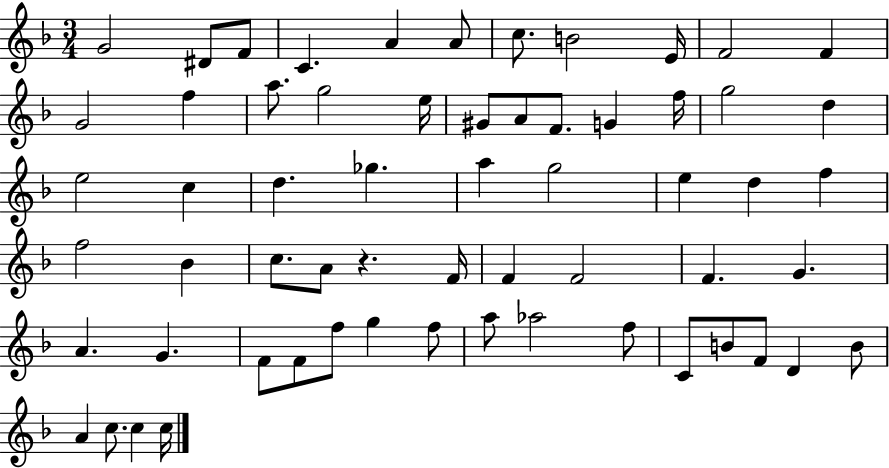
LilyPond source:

{
  \clef treble
  \numericTimeSignature
  \time 3/4
  \key f \major
  g'2 dis'8 f'8 | c'4. a'4 a'8 | c''8. b'2 e'16 | f'2 f'4 | \break g'2 f''4 | a''8. g''2 e''16 | gis'8 a'8 f'8. g'4 f''16 | g''2 d''4 | \break e''2 c''4 | d''4. ges''4. | a''4 g''2 | e''4 d''4 f''4 | \break f''2 bes'4 | c''8. a'8 r4. f'16 | f'4 f'2 | f'4. g'4. | \break a'4. g'4. | f'8 f'8 f''8 g''4 f''8 | a''8 aes''2 f''8 | c'8 b'8 f'8 d'4 b'8 | \break a'4 c''8. c''4 c''16 | \bar "|."
}